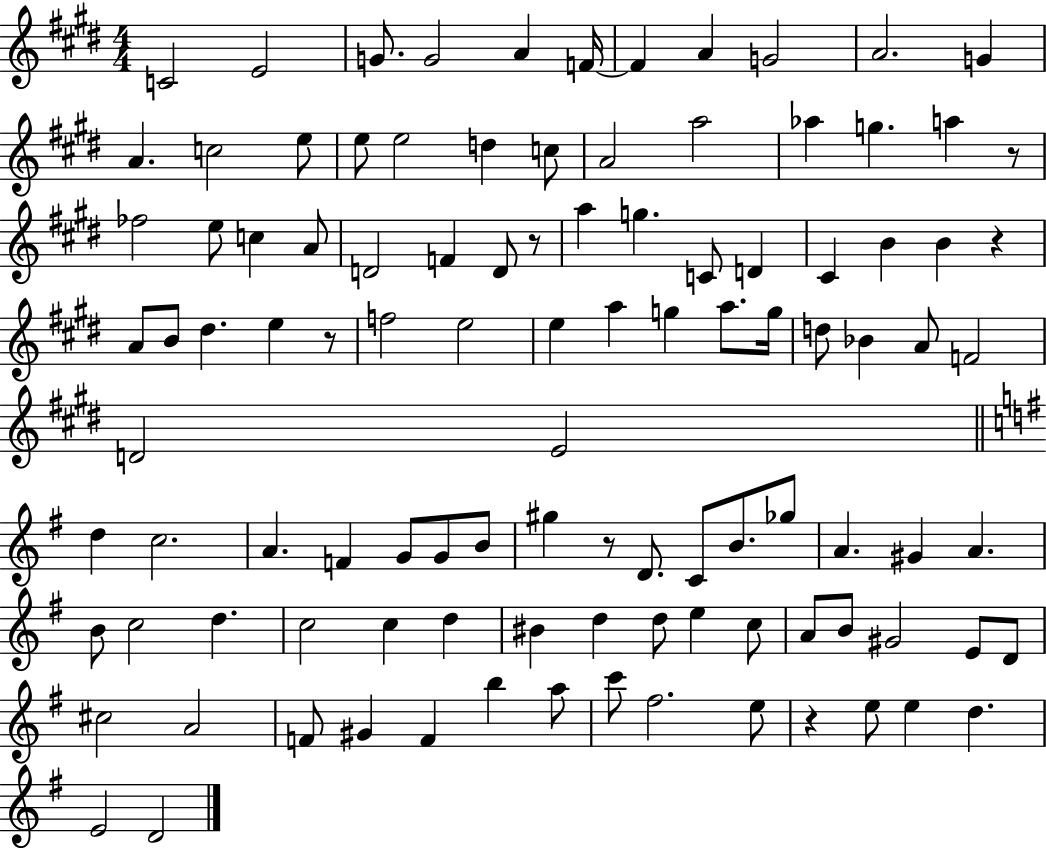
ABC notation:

X:1
T:
M:4/4
L:1/8
K:E
=C4 E4 | =G3/2 =G4 A2 =F/2- | =F2 A2 =G4 | A6 =G2 |
A3 =c4 e | e e4 =d2 =c | A4 a4 | _a2 =g3 =a2 z |
_f4 e =c2 A | =D4 =F2 =D z | a2 =g3 =C =D2 | C2 B2 B2 z2 |
A B d3 e2 z | =f4 e4 | e2 a2 =g2 a3/2 =g/2 | =d _B2 A =F4 |
=D4 E4 ||
K:G
d2 c6 | A3 =F2 G G B | ^g2 z D3/2 C B3/2 _g | A3 ^G2 A3 |
B c4 d3 | c4 c2 d2 | ^B2 d2 d e2 c | A B ^G4 E D |
^c4 A4 | =F ^G2 =F2 b2 a | c' f6 e | z2 e e2 d3 |
E4 D4 |]